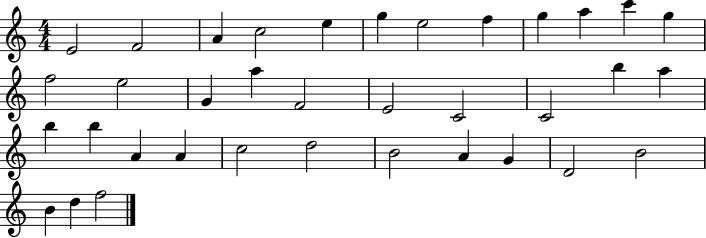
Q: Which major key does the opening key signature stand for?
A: C major